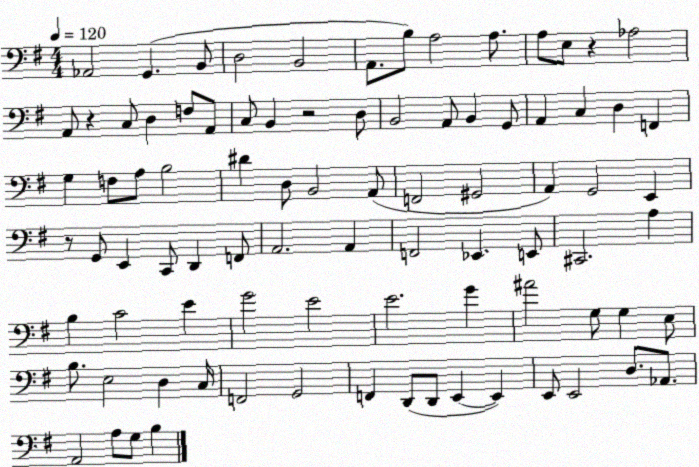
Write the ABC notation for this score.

X:1
T:
M:4/4
L:1/8
Q:1/4=120
K:G clef=bass
_A,,4 (G,,3 B,, | D,4 B,,4 | A,,3/2 B,) A,4 A,3/2 | A, E, z2 _A,4 |
A,, z2 C, D,2 =F, A,, | C, B,,2 z4 D, | B,,4 A,, B,,2 G,, | A,,2 C,2 D,2 =F,,2 |
G,2 =F, A, B,4 | ^D2 =D, B,,4 (A,, | =F,,4 ^G,,4 | A,,2) G,,4 E,,2 |
z G,, E,,2 C,, D,,2 =F,, | A,,6 A,,2 | =F,,4 _E,,3 =E,, | ^C,,6 A,2 |
B,2 C4 E2 | G4 E4 | E6 G2 | ^A4 G, G,2 E, |
B,3/2 E,4 D,2 C,/2 | =F,,4 G,,4 | =F,,2 (D,, D,, E,,2- E,,2) | E,, E,,4 D,3/2 _A,,3/2 |
A,,4 A, G, B,2 |]